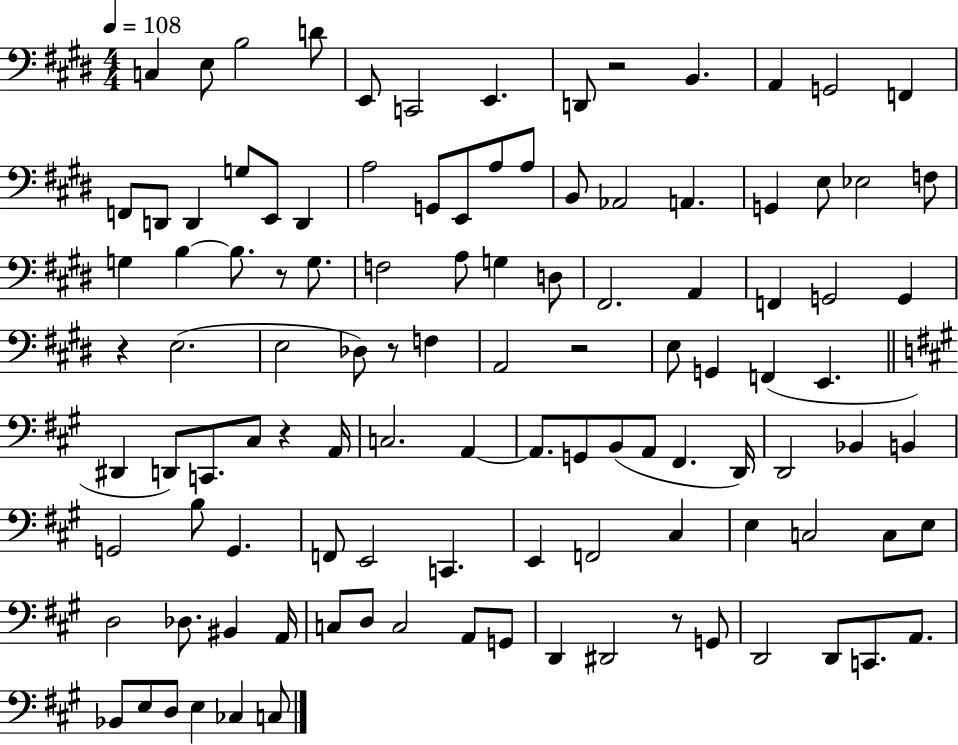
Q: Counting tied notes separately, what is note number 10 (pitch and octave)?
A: A2